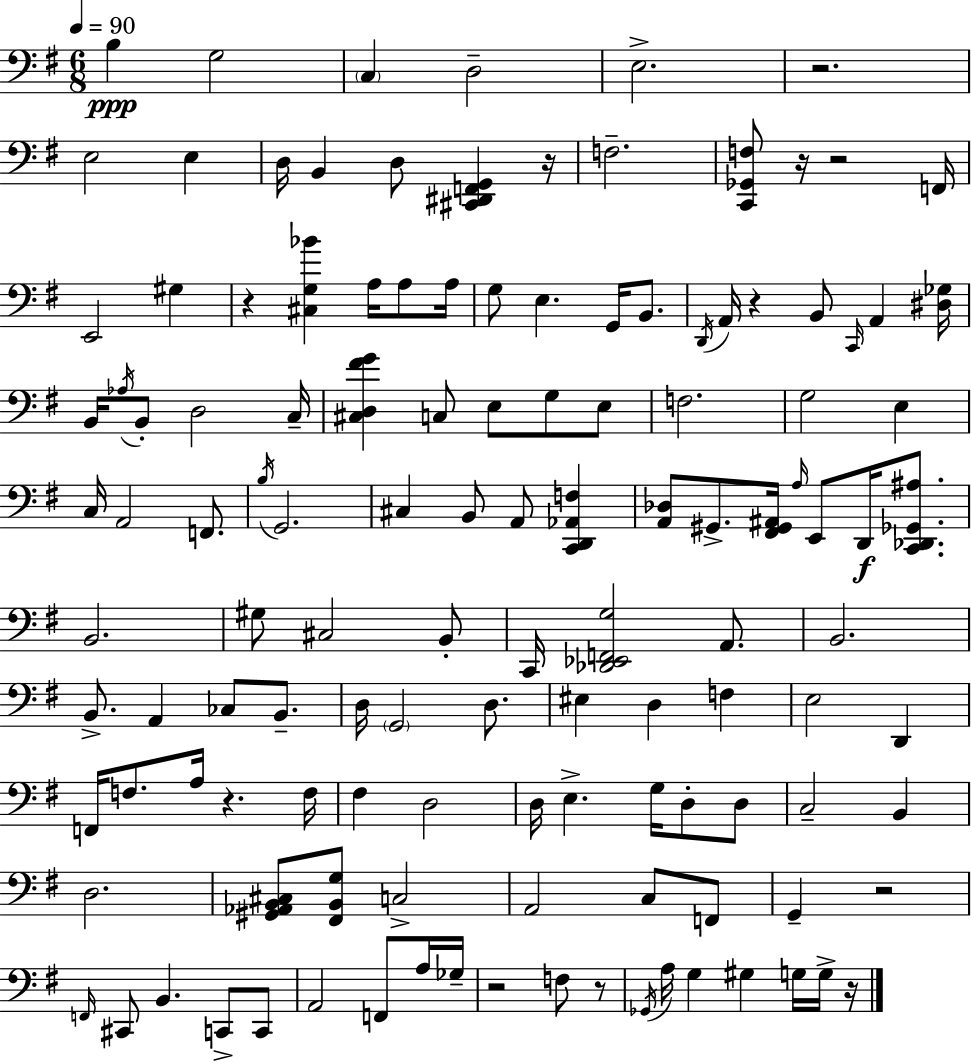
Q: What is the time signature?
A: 6/8